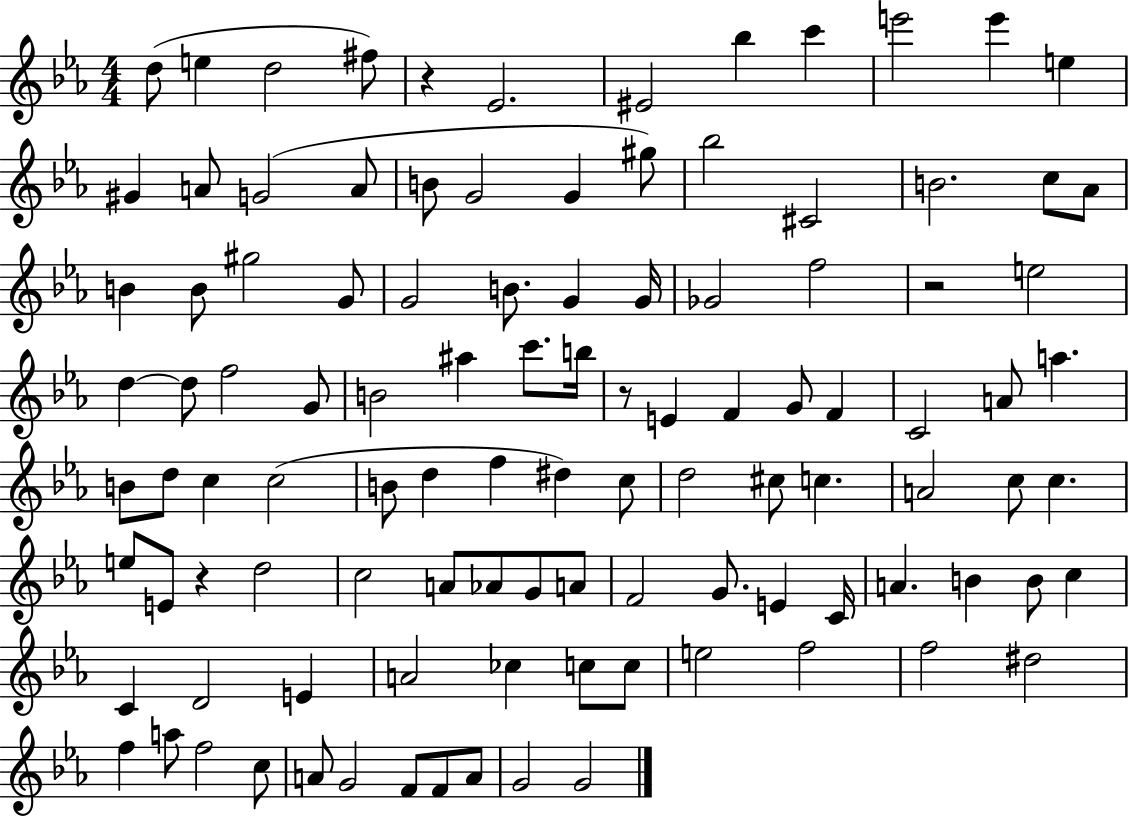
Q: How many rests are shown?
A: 4